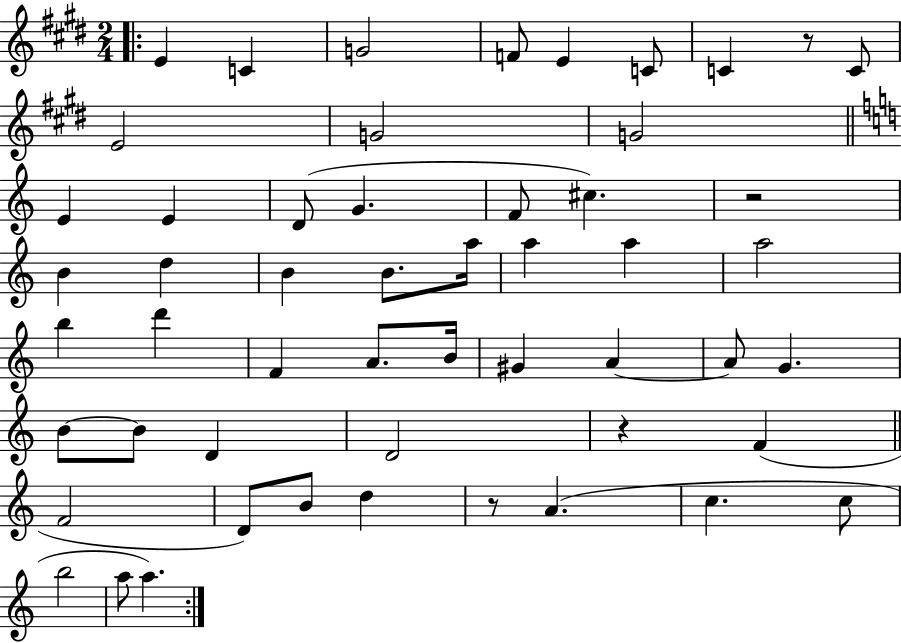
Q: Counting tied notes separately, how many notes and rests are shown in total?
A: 53